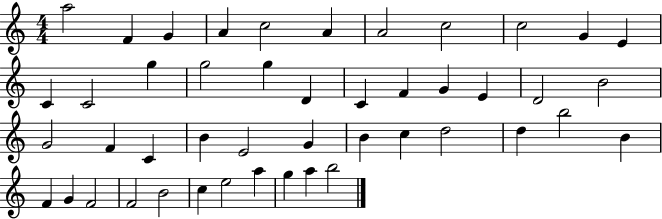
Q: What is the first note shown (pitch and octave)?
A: A5